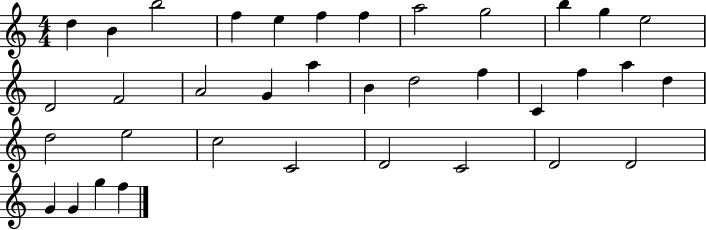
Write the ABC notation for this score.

X:1
T:
M:4/4
L:1/8
K:C
d2 B2 b4 | f2 e2 f2 f2 | a4 g4 | b2 g2 e4 |
D4 F4 | A4 G2 a2 | B2 d4 f2 | C2 f2 a2 d2 |
d4 e4 | c4 C4 | D4 C4 | D4 D4 |
G2 G2 g2 f2 |]